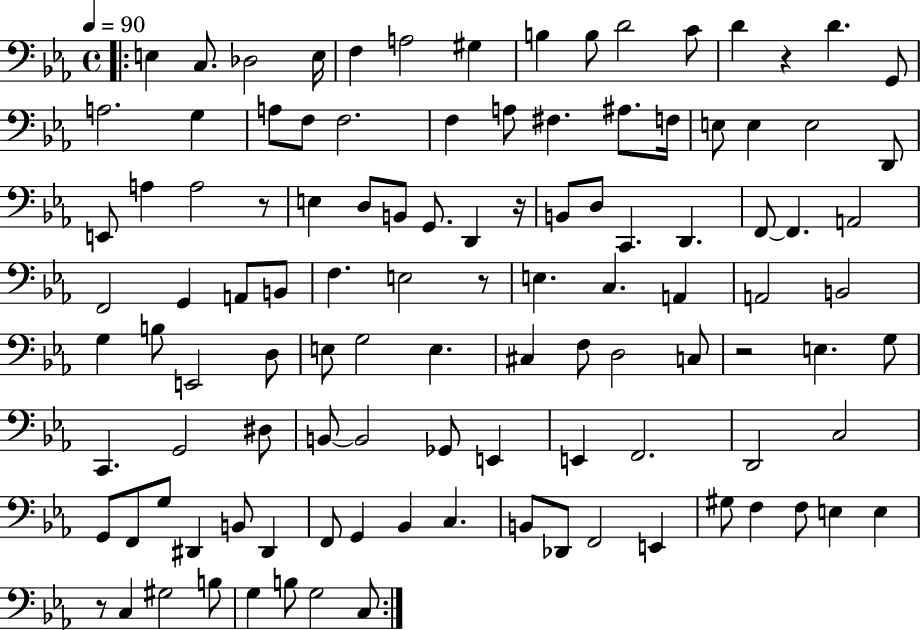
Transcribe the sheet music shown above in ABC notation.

X:1
T:
M:C
L:1/8
Q:1/4=90
K:Eb clef=bass
|: =E,2 C,3/2 _D,4 =E,/2 | F,2 =A,4 ^G,2 | =B,2 =B, D4 C | D2 z2 D3 G,, |
=A,6 G,2 | =A, F, F,6 | F,2 =A, ^F,3 ^A,3/2 =F,/2 | =E, =E,2 =E,4 D,, |
=E,, =A,2 =A,4 z | =E,2 D, =B,, G,,3/2 D,,2 z/2 | =B,, D, C,,3 D,,3 | F,,- F,,3 =A,,4 |
F,,4 G,,2 =A,, =B,, | F,3 =E,4 z | =E,3 C,3 =A,,2 | =A,,4 =B,,4 |
G,2 =B, =E,,4 D, | =E, G,4 =E,3 | ^C,2 F, D,4 =C, | z4 =E,3 G, |
C,,3 G,,4 ^D, | =B,,- =B,,4 _G,, =E,,2 | =E,,2 F,,6 | D,,4 C,4 |
G,, F,, G, ^D,,2 =B,, ^D,,2 | F,, G,,2 B,,2 C,3 | =B,, _D,, F,,4 =E,,2 | ^G, F,2 F, =E,2 =E,2 |
z C,2 ^G,4 =B, | G,2 =B, G,4 C, :|